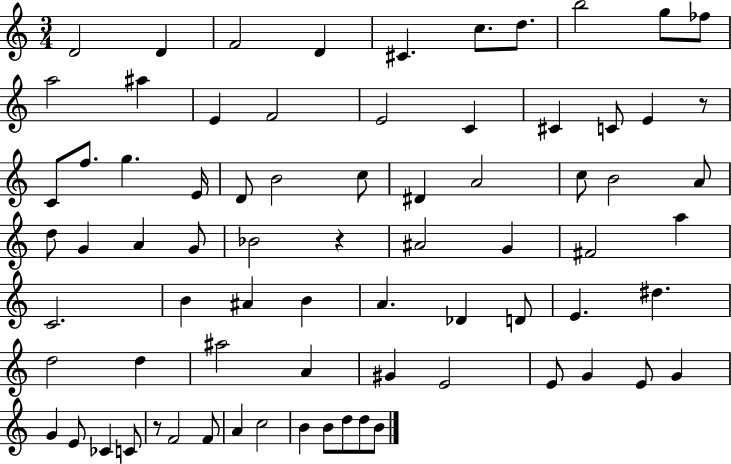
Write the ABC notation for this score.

X:1
T:
M:3/4
L:1/8
K:C
D4 D2 | F4 D2 | ^C3 =c3/2 d3/2 | b4 g _f |
a4 ^a2 | E2 F4 | E4 C2 | ^C2 =C E2 z |
C f3/2 g3 E/2 | D B4 c | ^D2 A4 | c B4 A |
d G2 A2 G | _B4 z2 | ^A4 G2 | ^F4 a2 |
C6 | B2 ^A2 B2 | A3 _D2 =D | E3 ^d3 |
d4 d2 | ^a4 =A2 | ^G2 E4 | E G2 E G2 |
G2 E _C2 =C | z F4 F | A2 c4 | B2 B d d B |]